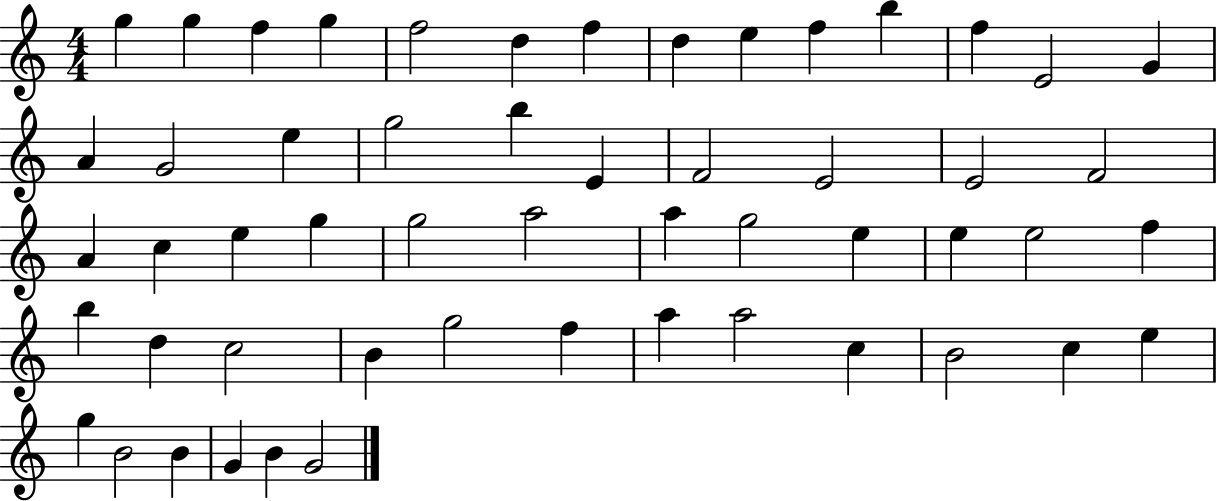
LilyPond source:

{
  \clef treble
  \numericTimeSignature
  \time 4/4
  \key c \major
  g''4 g''4 f''4 g''4 | f''2 d''4 f''4 | d''4 e''4 f''4 b''4 | f''4 e'2 g'4 | \break a'4 g'2 e''4 | g''2 b''4 e'4 | f'2 e'2 | e'2 f'2 | \break a'4 c''4 e''4 g''4 | g''2 a''2 | a''4 g''2 e''4 | e''4 e''2 f''4 | \break b''4 d''4 c''2 | b'4 g''2 f''4 | a''4 a''2 c''4 | b'2 c''4 e''4 | \break g''4 b'2 b'4 | g'4 b'4 g'2 | \bar "|."
}